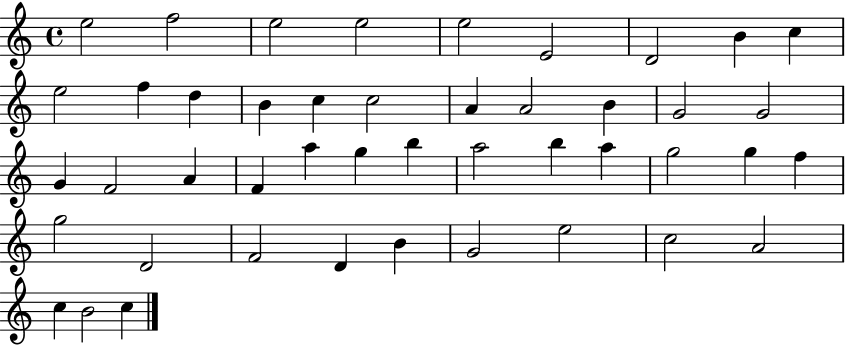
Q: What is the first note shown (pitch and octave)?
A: E5